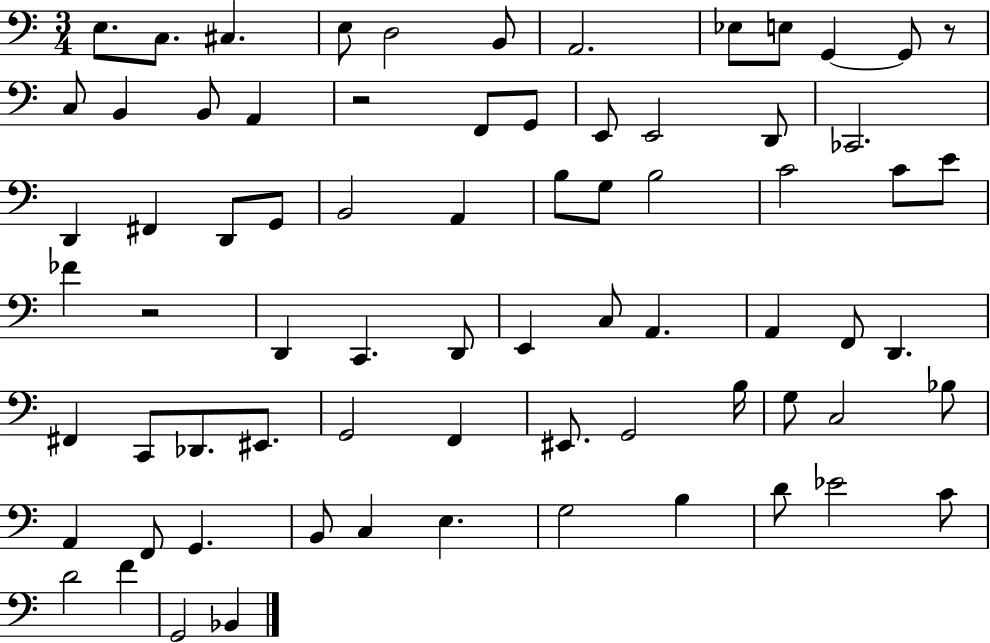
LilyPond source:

{
  \clef bass
  \numericTimeSignature
  \time 3/4
  \key c \major
  e8. c8. cis4. | e8 d2 b,8 | a,2. | ees8 e8 g,4~ g,8 r8 | \break c8 b,4 b,8 a,4 | r2 f,8 g,8 | e,8 e,2 d,8 | ces,2. | \break d,4 fis,4 d,8 g,8 | b,2 a,4 | b8 g8 b2 | c'2 c'8 e'8 | \break fes'4 r2 | d,4 c,4. d,8 | e,4 c8 a,4. | a,4 f,8 d,4. | \break fis,4 c,8 des,8. eis,8. | g,2 f,4 | eis,8. g,2 b16 | g8 c2 bes8 | \break a,4 f,8 g,4. | b,8 c4 e4. | g2 b4 | d'8 ees'2 c'8 | \break d'2 f'4 | g,2 bes,4 | \bar "|."
}